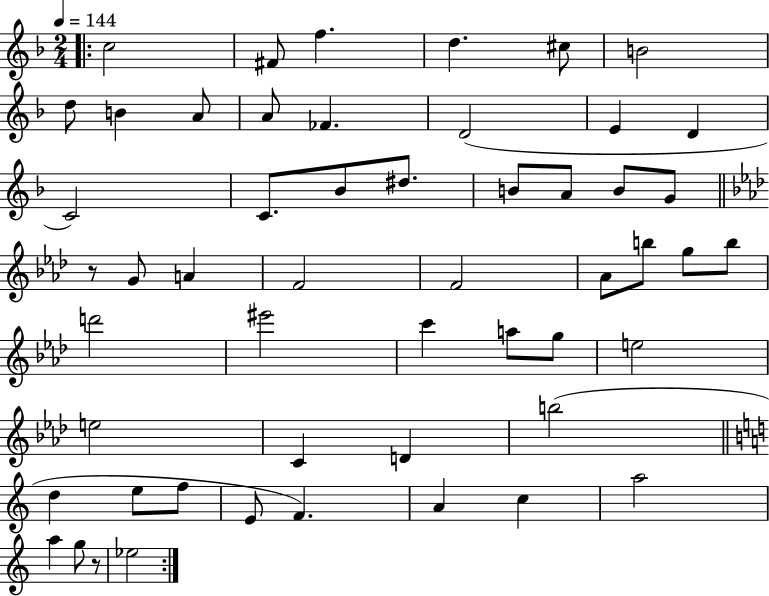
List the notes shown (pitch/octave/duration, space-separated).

C5/h F#4/e F5/q. D5/q. C#5/e B4/h D5/e B4/q A4/e A4/e Fb4/q. D4/h E4/q D4/q C4/h C4/e. Bb4/e D#5/e. B4/e A4/e B4/e G4/e R/e G4/e A4/q F4/h F4/h Ab4/e B5/e G5/e B5/e D6/h E#6/h C6/q A5/e G5/e E5/h E5/h C4/q D4/q B5/h D5/q E5/e F5/e E4/e F4/q. A4/q C5/q A5/h A5/q G5/e R/e Eb5/h